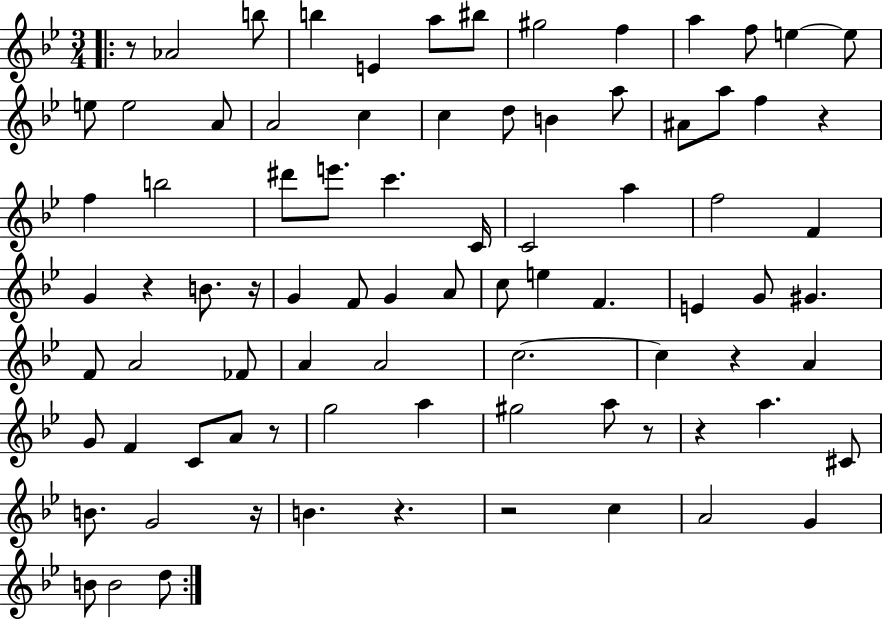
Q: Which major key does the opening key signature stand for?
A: Bb major